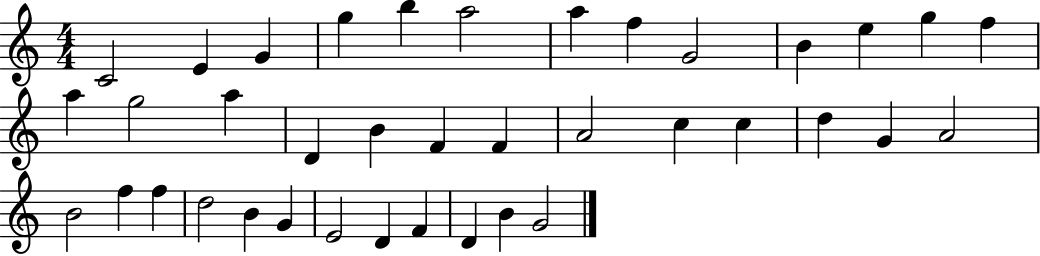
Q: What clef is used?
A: treble